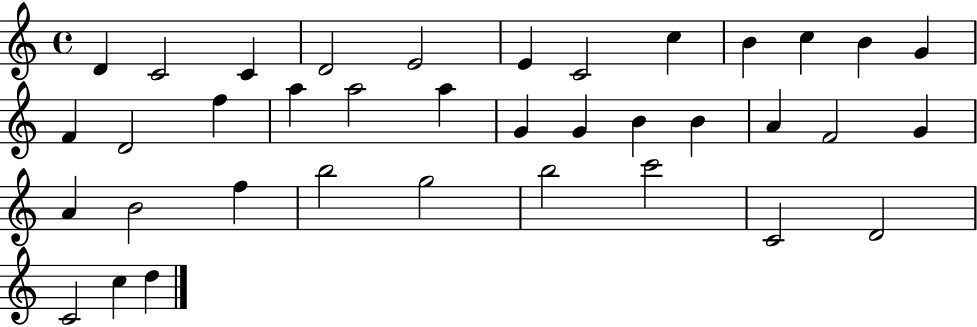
{
  \clef treble
  \time 4/4
  \defaultTimeSignature
  \key c \major
  d'4 c'2 c'4 | d'2 e'2 | e'4 c'2 c''4 | b'4 c''4 b'4 g'4 | \break f'4 d'2 f''4 | a''4 a''2 a''4 | g'4 g'4 b'4 b'4 | a'4 f'2 g'4 | \break a'4 b'2 f''4 | b''2 g''2 | b''2 c'''2 | c'2 d'2 | \break c'2 c''4 d''4 | \bar "|."
}